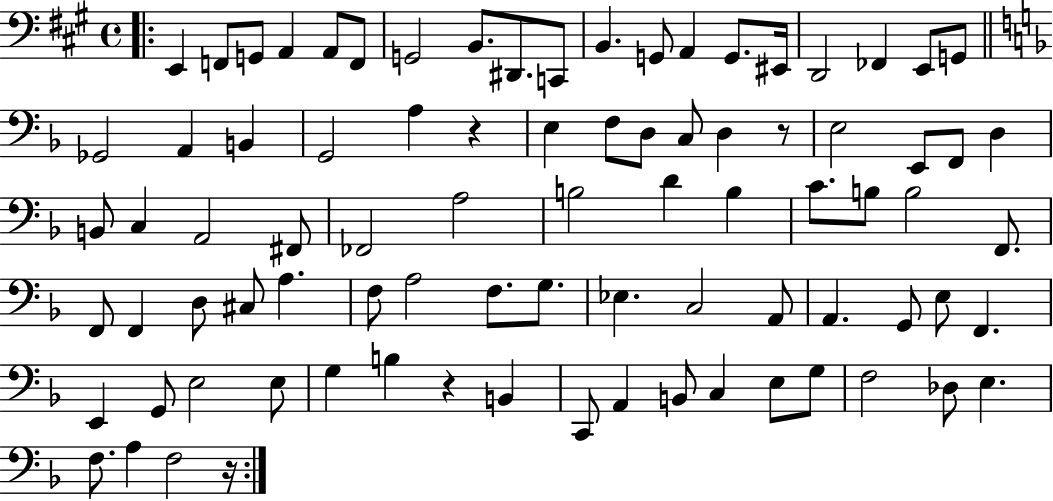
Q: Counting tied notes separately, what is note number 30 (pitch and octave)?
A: E3